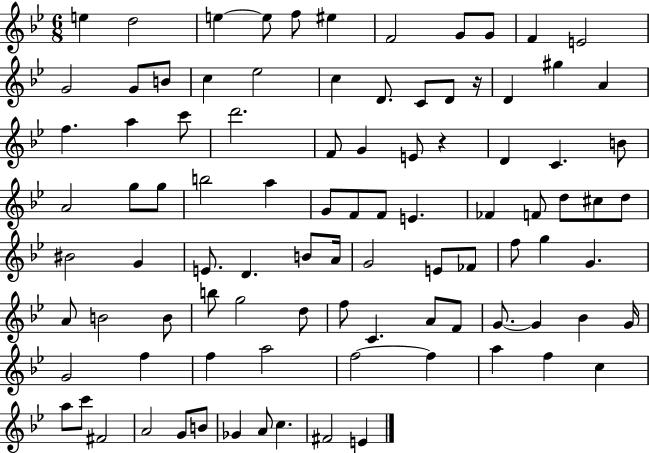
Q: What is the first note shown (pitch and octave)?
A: E5